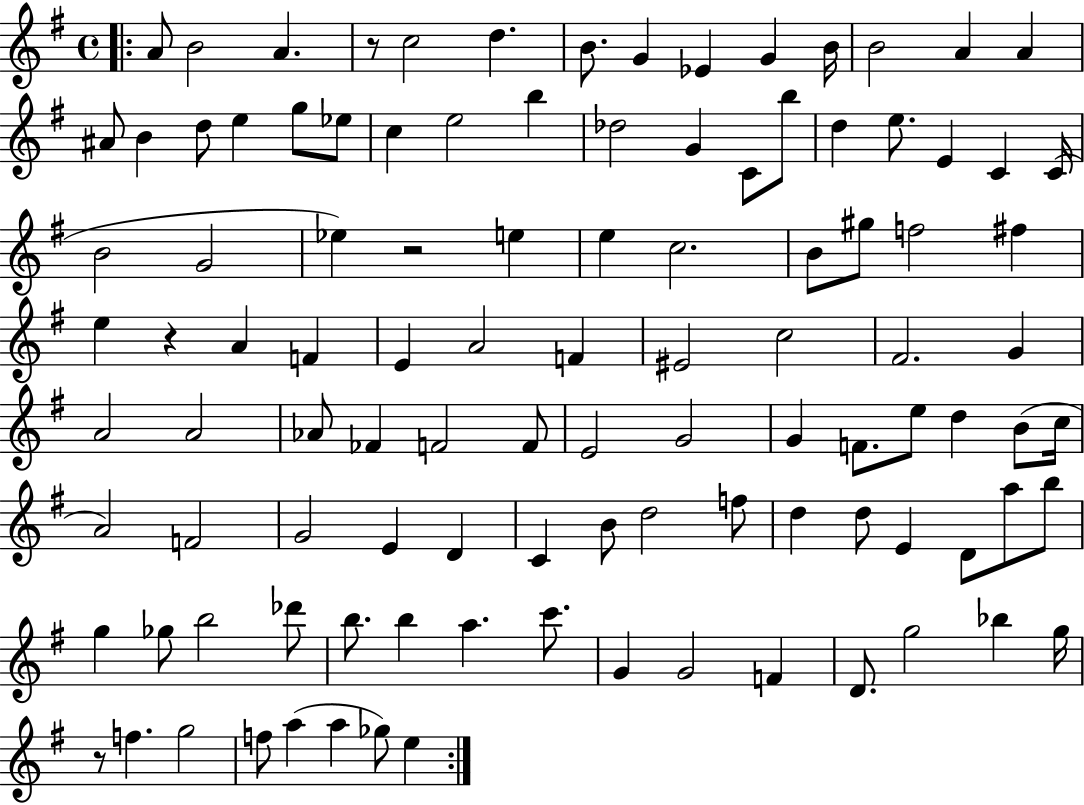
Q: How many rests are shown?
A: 4